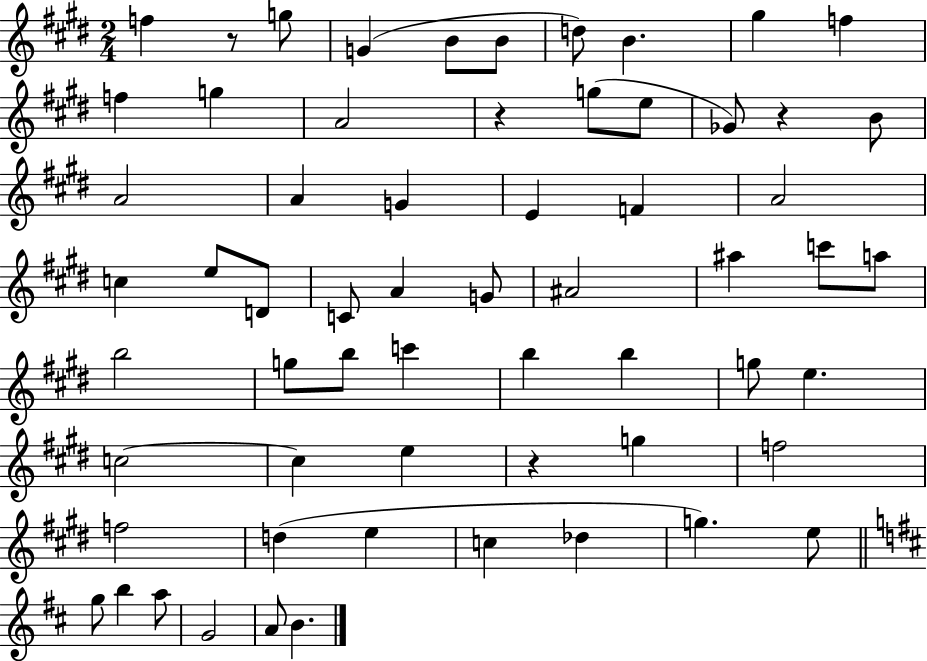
X:1
T:
M:2/4
L:1/8
K:E
=f2 z =g | (=G2 B B | =d) B3 | g2 =f2 |
=f2 =g2 | A4 | z2 (=g e | _G) z2 B |
A4 | A2 =G2 | E2 =F2 | A4 |
=c2 e =D | =C A2 =G | ^A4 | ^a2 =c' =a |
b4 | =g b =c'2 | b2 b2 | =g e3 |
=c4- | =c2 e2 | z2 =g2 | =f4 |
=f4 | (=d2 e2 | =c2 _d2 | =g3) e ||
K:Bm
g b2 a | G4 | A B3 |]